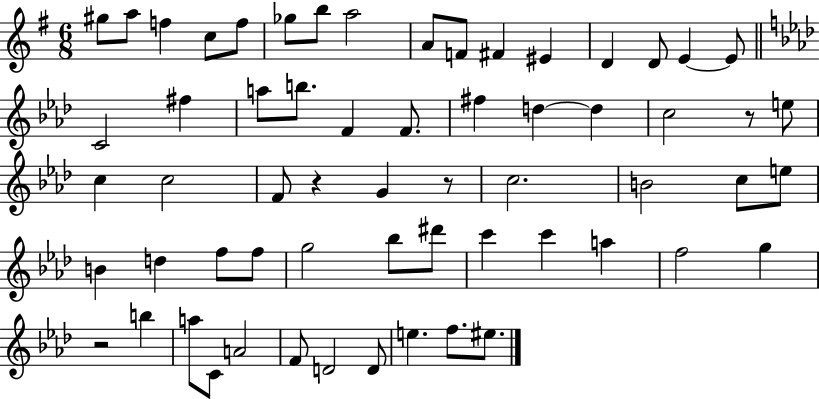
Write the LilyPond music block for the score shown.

{
  \clef treble
  \numericTimeSignature
  \time 6/8
  \key g \major
  gis''8 a''8 f''4 c''8 f''8 | ges''8 b''8 a''2 | a'8 f'8 fis'4 eis'4 | d'4 d'8 e'4~ e'8 | \break \bar "||" \break \key f \minor c'2 fis''4 | a''8 b''8. f'4 f'8. | fis''4 d''4~ d''4 | c''2 r8 e''8 | \break c''4 c''2 | f'8 r4 g'4 r8 | c''2. | b'2 c''8 e''8 | \break b'4 d''4 f''8 f''8 | g''2 bes''8 dis'''8 | c'''4 c'''4 a''4 | f''2 g''4 | \break r2 b''4 | a''8 c'8 a'2 | f'8 d'2 d'8 | e''4. f''8. eis''8. | \break \bar "|."
}